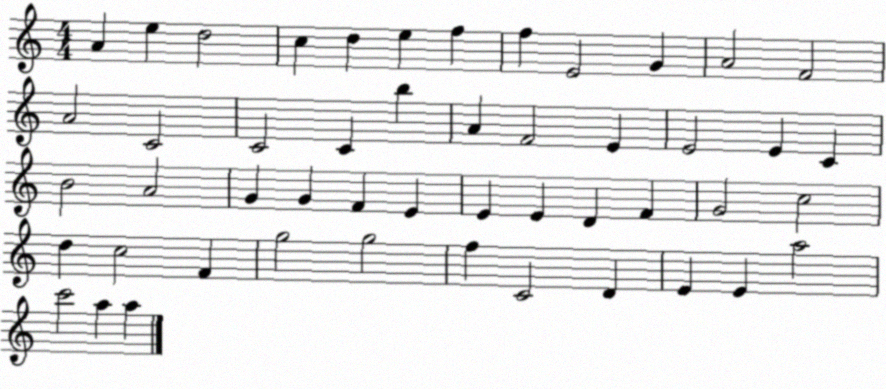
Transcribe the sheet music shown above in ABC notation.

X:1
T:
M:4/4
L:1/8
K:C
A2 e2 d4 | c2 d2 e2 f2 | f2 E4 G2 | A4 F4 |
A4 C4 | C4 C2 b2 | A2 F4 E2 | E4 E2 C2 |
B4 A4 | G2 G2 F2 E2 | E2 E2 D2 F2 | G4 c4 |
d2 c4 F2 | g4 g4 | f2 C4 D2 | E2 E2 a4 |
c'4 a2 a2 |]